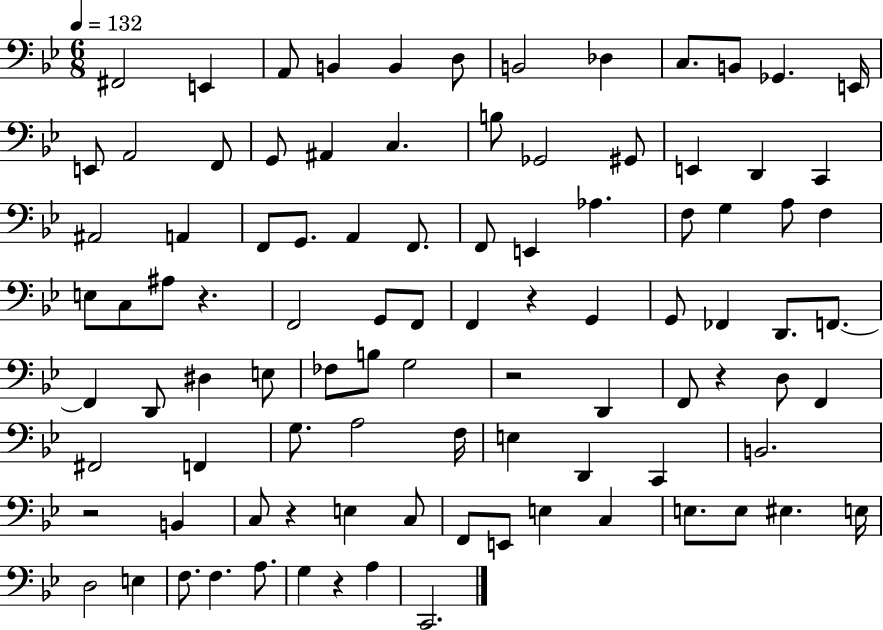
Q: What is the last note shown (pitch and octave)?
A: C2